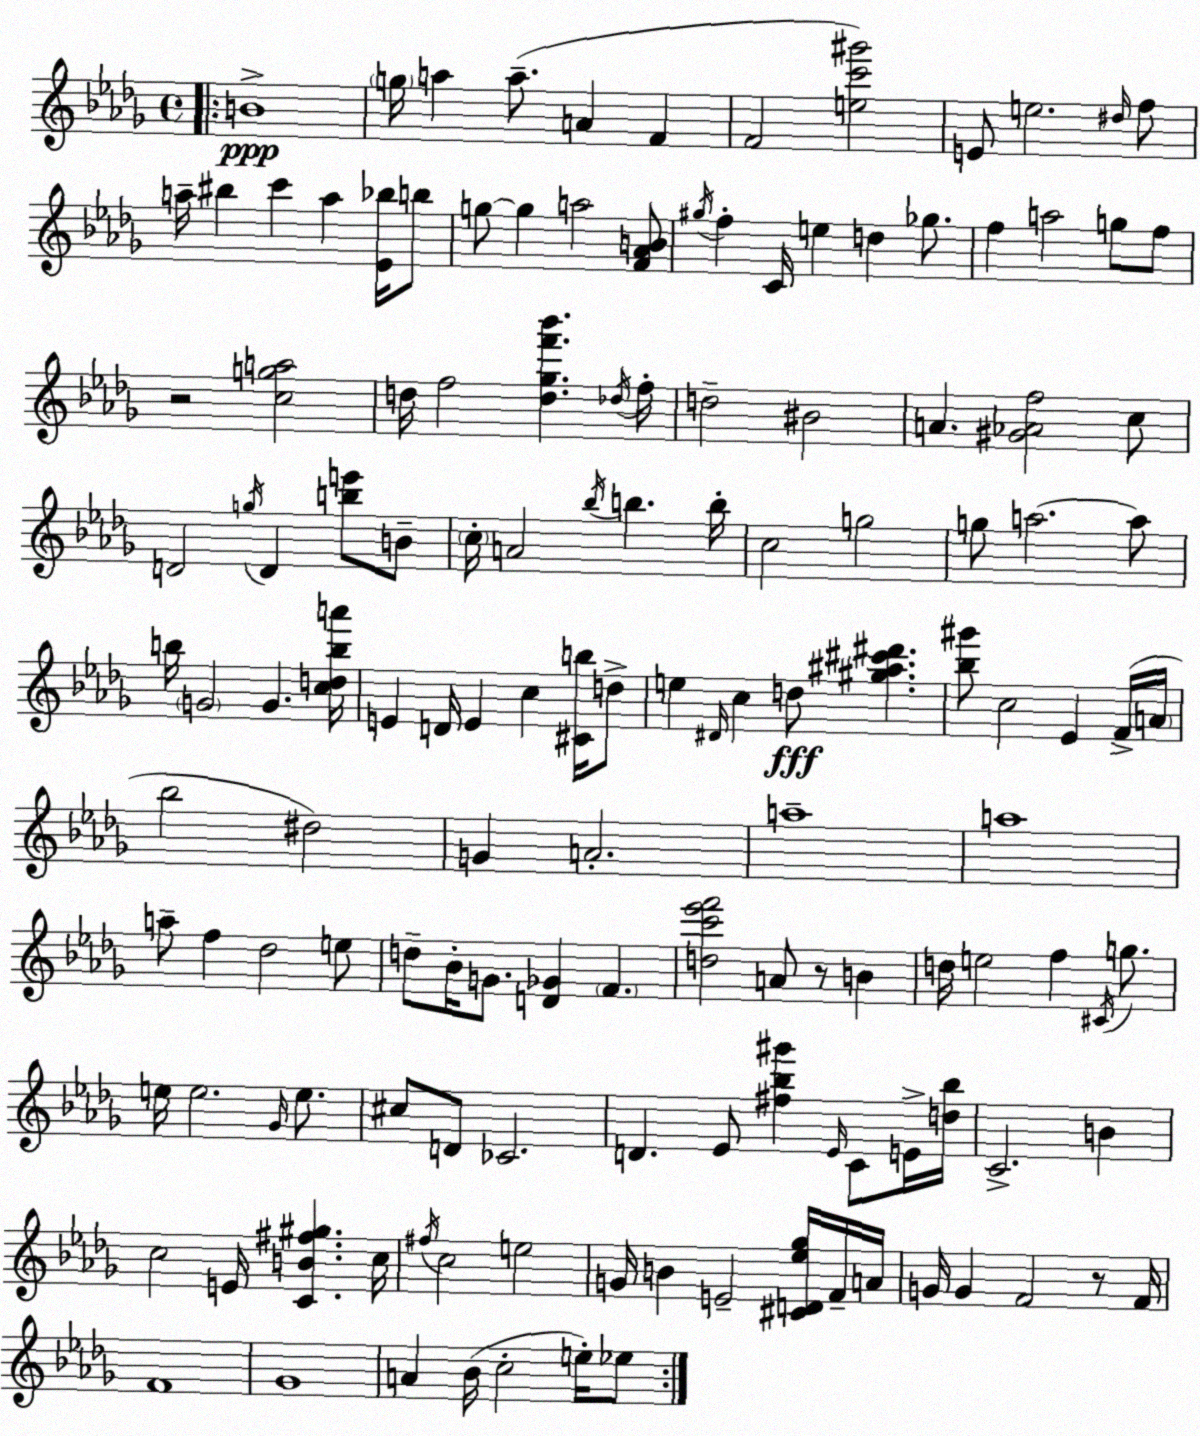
X:1
T:
M:C
L:1/8
K:Bbm
|: !ppp!!accent!=B8 | =g/2 =a2 (!tenuto!=a3/2 =A2 F2 | F4 [=ec'^g']4) | =E =e6 {^d/2} f |
!tenuto!=a/2 ^b2 c'2 =a2 [E_b]/2 =b | =g- =g2 =a4 [F_A=B] | {/^g/2} .f2 C/2 =e2 =d2 _g3/2 | f2 =a4 =g f |
z4 [c=g=a]4 | =d/2 f4 [=dgf'b']3 {/_d/2} .f/2 | !tenuto!=d4 ^B4 | =A3 [^G_Af]4 c |
=D4 {/=g/2} =D2 [=b=e'] !tenuto!=B | .c/2 =A4 {/b/2} =b3 .=b/2 | c4 =g4 | =g =a6- =a |
=b/2 =G4 =G3 [c=d=b=a']/2 | =E2 =D/2 =E2 c2 [^C=b]/2 !accent!=d | =e2 {^D/2} c2 !fff!=d [^g^a^c'^d']3 | [b^g'] c4 E2 (!accent!F/2 =A/2 |
b4 ^d4) | =G2 .=A6 | !tenuto!=a8 | =a8 |
!tenuto!=a f2 d4 =e | !tenuto!=d .B/2 =G3/2 [=D_G]2 F3 | [=dc'e'f']4 =A z =B2 | =d/2 =e4 f2 {/^C/2} =g3/2 |
=e/2 =e6 {G/2} =e3/2 | ^c =D _C6 | =D3 E [^fb^g']2 {E/2} C !accent!=E/2 [=db]/2 | !accent!C6 =B2 |
c4 =E/2 [C=B^f^g]3 c/2 | {/^f/2} c4 =e4 | =G/2 =B2 !tenuto!=E4 [^C=D_e_g]/2 !tenuto!F/2 =A/2 | =G/2 =G2 F4 z F/2 |
F8 | G8 | =A2 (B/2 .c4 .=e/2) _e :|